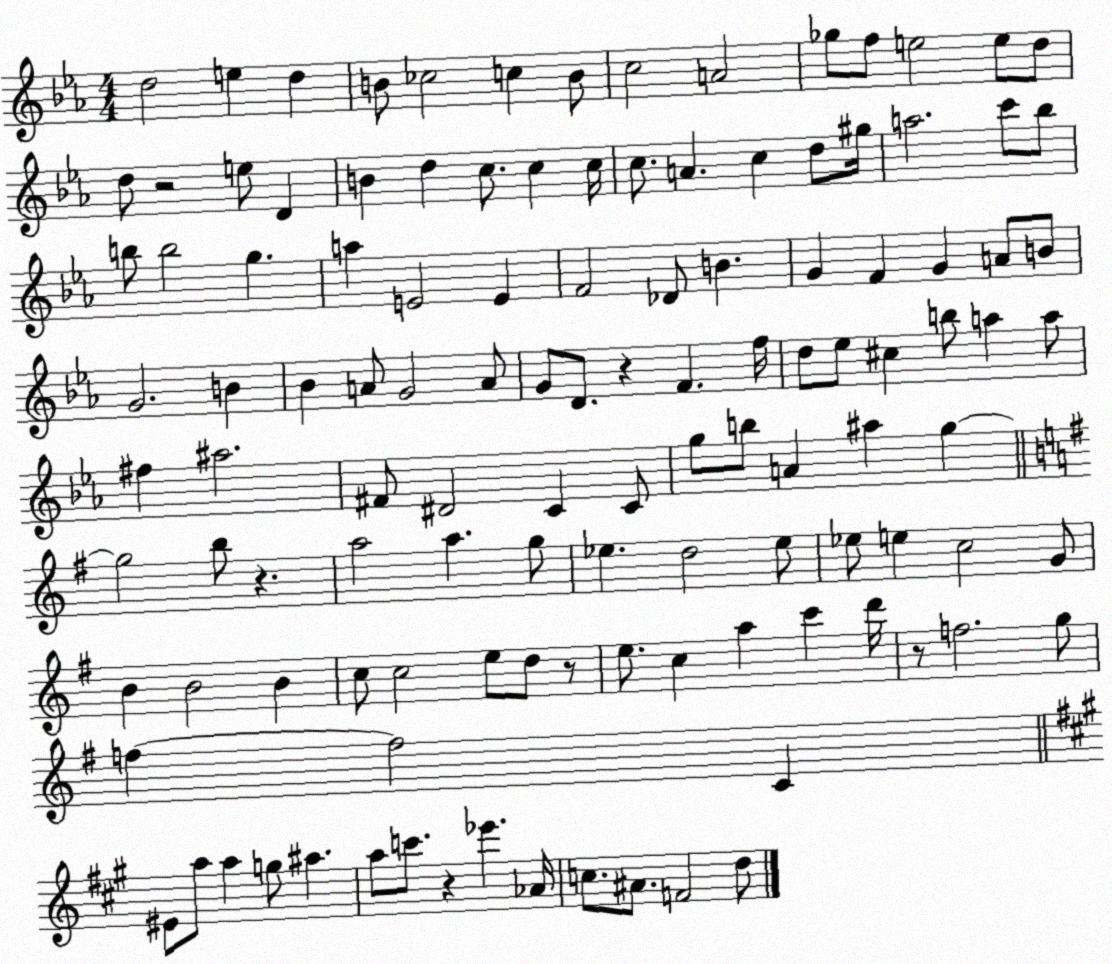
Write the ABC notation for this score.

X:1
T:
M:4/4
L:1/8
K:Eb
d4 =e2 d2 | =B _c4 =c2 =B | c4 =A4 | _g f =e4 =e d |
d z4 =e D2 | =B2 d2 c3/2 c2 c/2 | c3/2 =A3 c2 d ^g/2 | =a6 c' b |
=b =b4 g3 | =a2 =E4 =E2 | F4 _D =B3 | G2 F2 G2 =A =B |
G6 =B2 | B2 =A G4 =A | G D3/2 z2 F3 f/2 | d e ^c2 =b =a2 =a |
^f2 ^a6 | ^F ^D4 C2 C | g =b =A2 ^a2 g2- ||
K:G
g4 b z3 | a4 a3 g | _e3 d4 _e | _e =e2 c4 G |
B2 B4 B2 | c c4 e d z | e3/2 c2 a2 c'2 d'/2 | z =f6 g |
=f2- =f4 C2 ||
K:A
^E a a2 =g ^a3 | a =c'3/2 z2 _e'3 _A/2 | =c3/2 ^A3/2 =F4 d |]